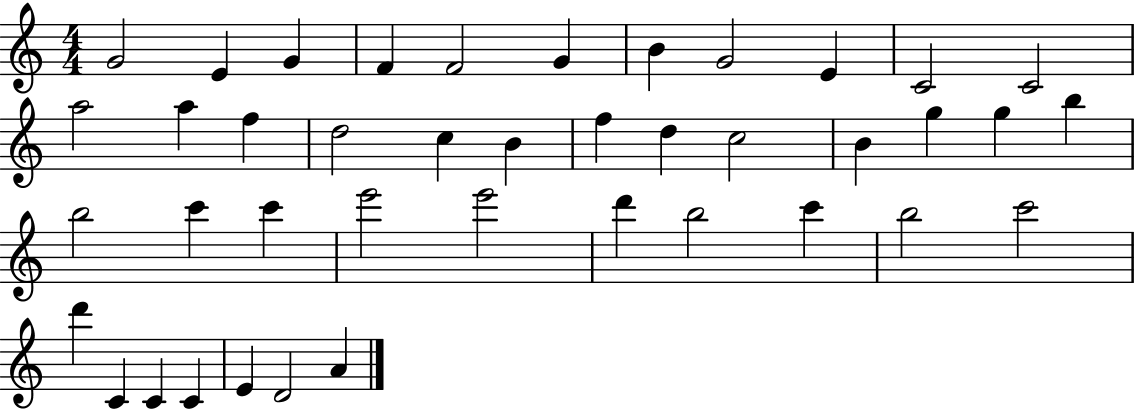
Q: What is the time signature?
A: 4/4